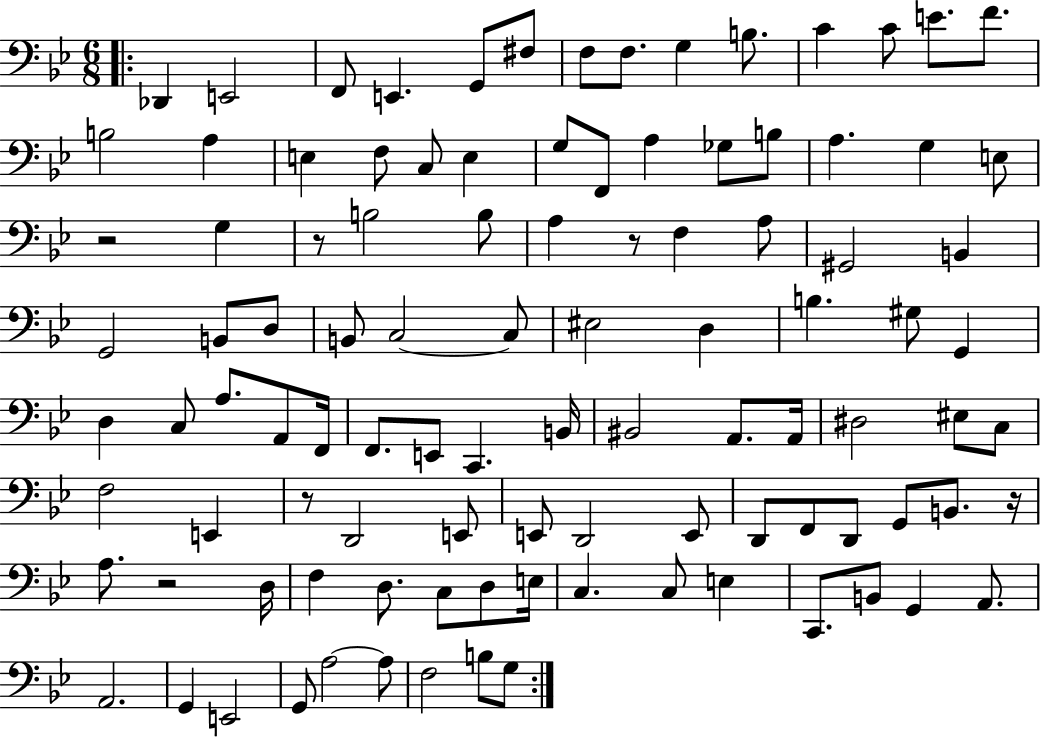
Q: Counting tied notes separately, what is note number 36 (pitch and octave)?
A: B2